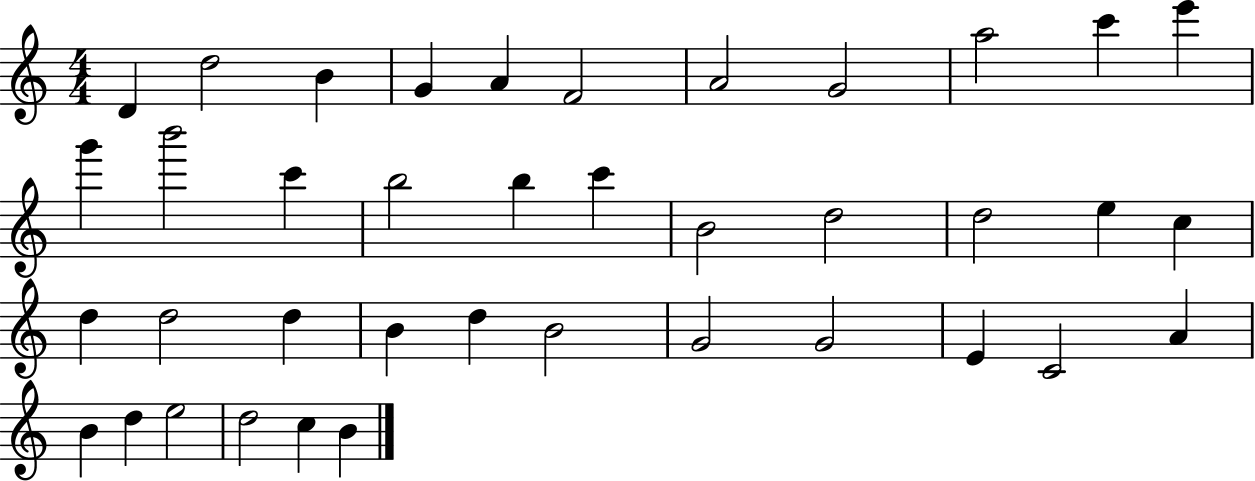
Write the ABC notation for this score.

X:1
T:
M:4/4
L:1/8
K:C
D2 d4 B2 | G2 A2 F4 | A4 G4 | a4 c'2 e'2 |
g'2 b'4 c'2 | b4 b2 c'2 | B4 d4 | d4 e2 c2 |
d2 d4 d2 | B2 d2 B4 | G4 G4 | E2 C4 A2 |
B2 d2 e4 | d4 c2 B2 |]